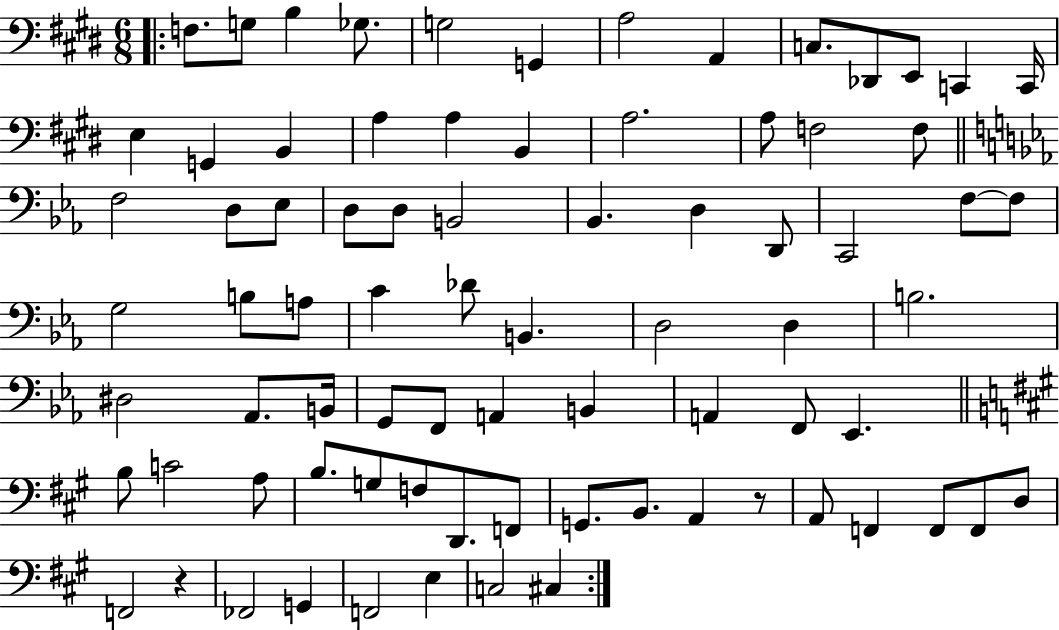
F3/e. G3/e B3/q Gb3/e. G3/h G2/q A3/h A2/q C3/e. Db2/e E2/e C2/q C2/s E3/q G2/q B2/q A3/q A3/q B2/q A3/h. A3/e F3/h F3/e F3/h D3/e Eb3/e D3/e D3/e B2/h Bb2/q. D3/q D2/e C2/h F3/e F3/e G3/h B3/e A3/e C4/q Db4/e B2/q. D3/h D3/q B3/h. D#3/h Ab2/e. B2/s G2/e F2/e A2/q B2/q A2/q F2/e Eb2/q. B3/e C4/h A3/e B3/e. G3/e F3/e D2/e. F2/e G2/e. B2/e. A2/q R/e A2/e F2/q F2/e F2/e D3/e F2/h R/q Fb2/h G2/q F2/h E3/q C3/h C#3/q